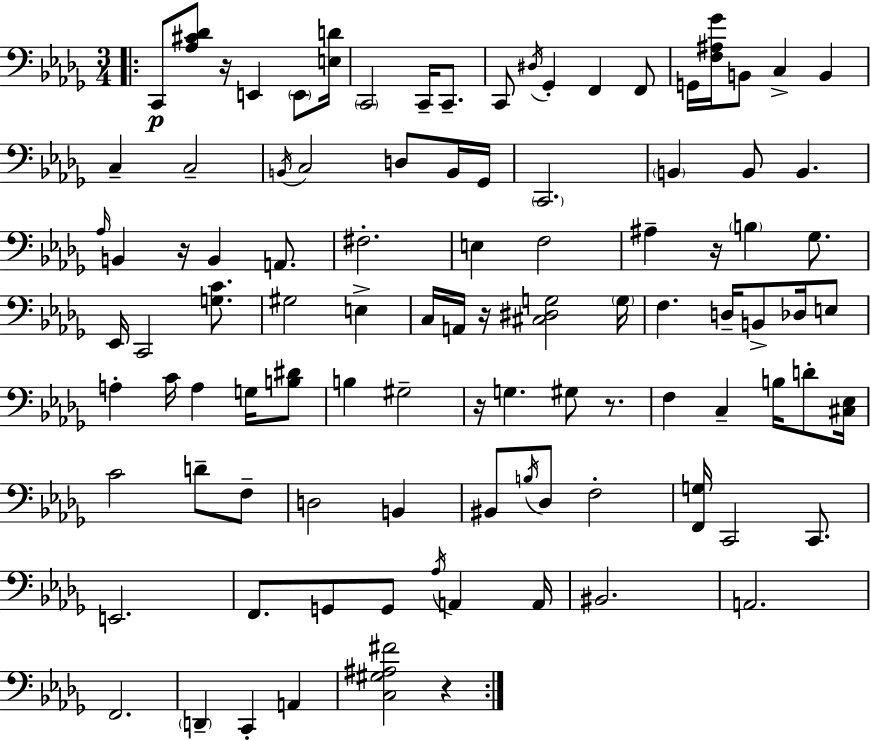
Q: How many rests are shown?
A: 7